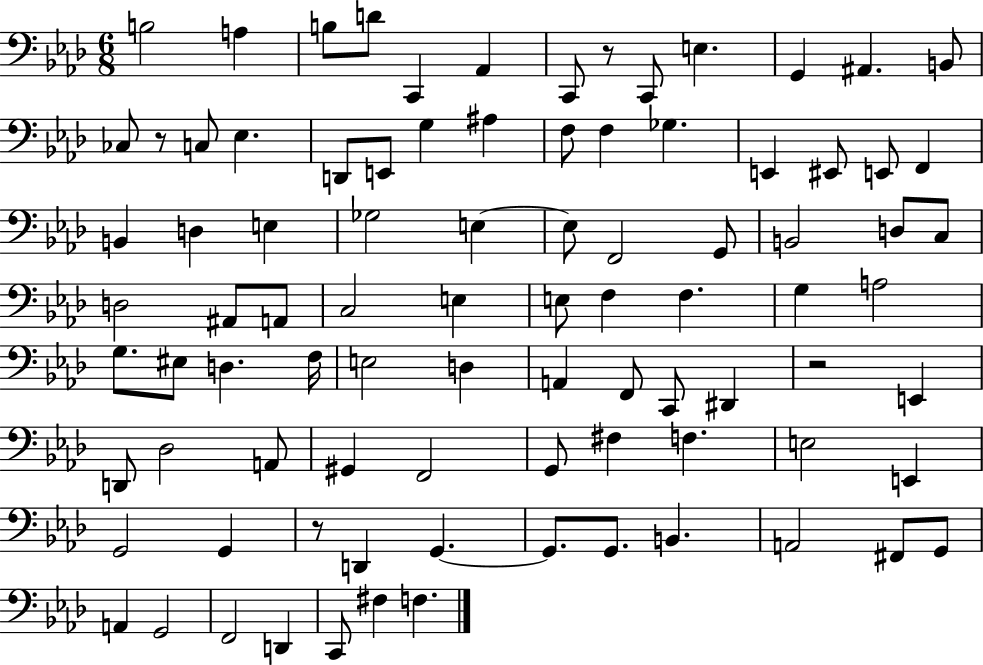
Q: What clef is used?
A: bass